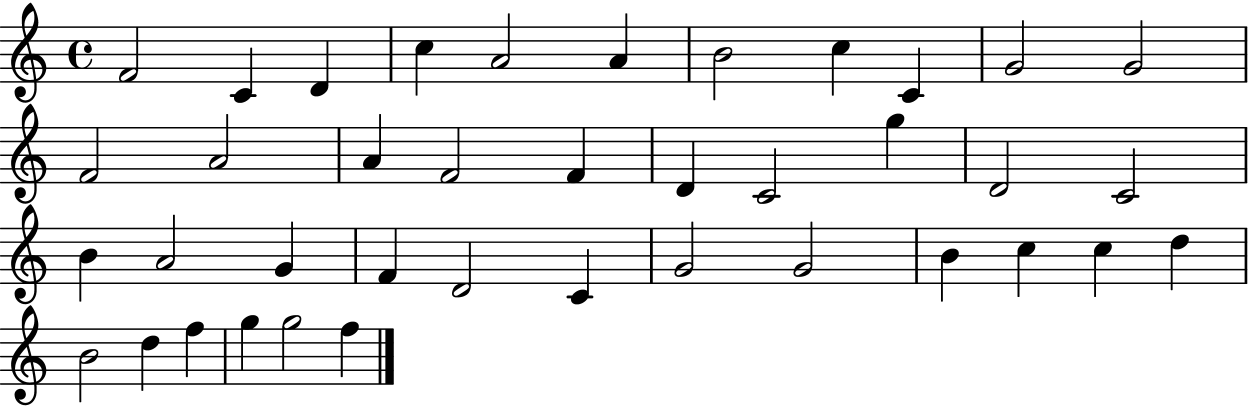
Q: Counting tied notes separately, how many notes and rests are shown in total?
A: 39